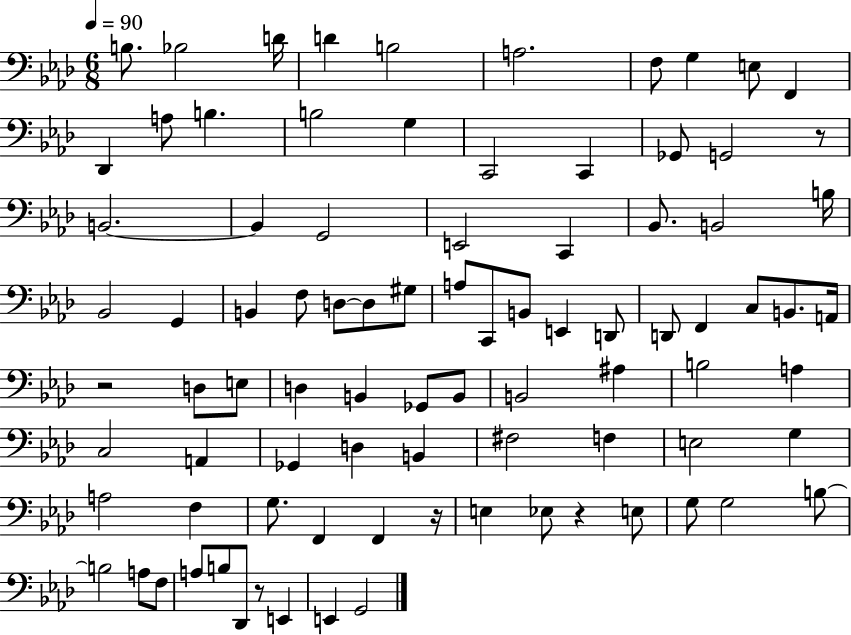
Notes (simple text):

B3/e. Bb3/h D4/s D4/q B3/h A3/h. F3/e G3/q E3/e F2/q Db2/q A3/e B3/q. B3/h G3/q C2/h C2/q Gb2/e G2/h R/e B2/h. B2/q G2/h E2/h C2/q Bb2/e. B2/h B3/s Bb2/h G2/q B2/q F3/e D3/e D3/e G#3/e A3/e C2/e B2/e E2/q D2/e D2/e F2/q C3/e B2/e. A2/s R/h D3/e E3/e D3/q B2/q Gb2/e B2/e B2/h A#3/q B3/h A3/q C3/h A2/q Gb2/q D3/q B2/q F#3/h F3/q E3/h G3/q A3/h F3/q G3/e. F2/q F2/q R/s E3/q Eb3/e R/q E3/e G3/e G3/h B3/e B3/h A3/e F3/e A3/e B3/e Db2/e R/e E2/q E2/q G2/h